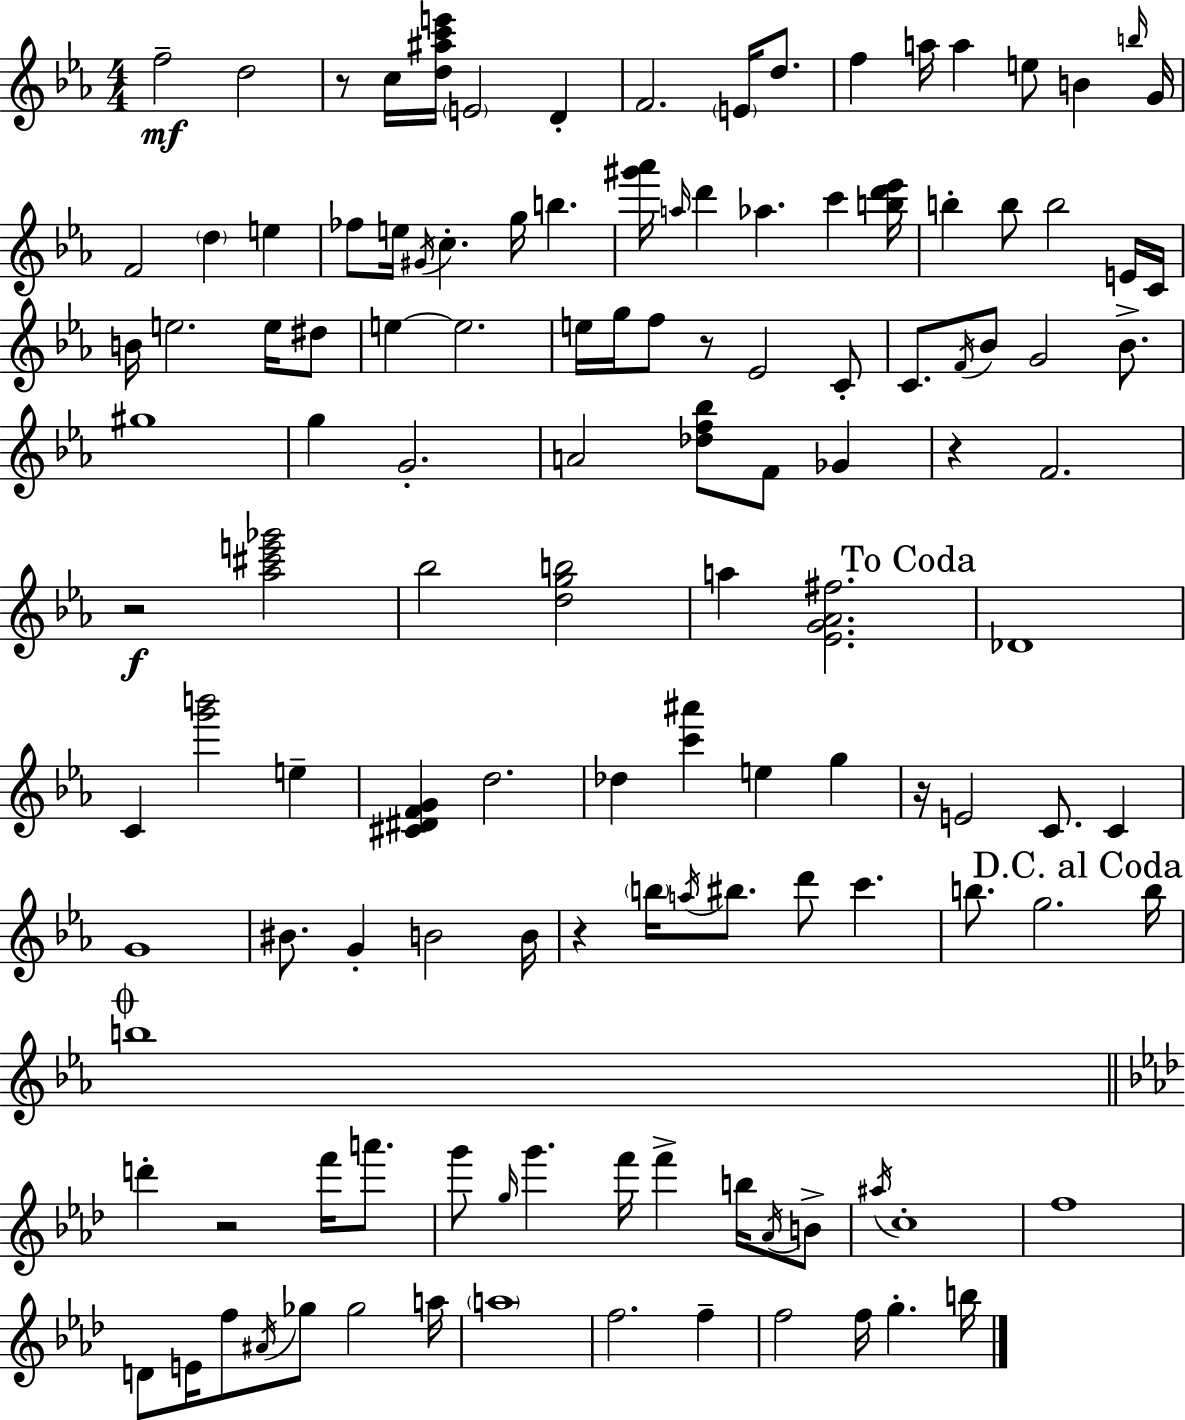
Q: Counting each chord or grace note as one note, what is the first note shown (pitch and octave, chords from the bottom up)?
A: F5